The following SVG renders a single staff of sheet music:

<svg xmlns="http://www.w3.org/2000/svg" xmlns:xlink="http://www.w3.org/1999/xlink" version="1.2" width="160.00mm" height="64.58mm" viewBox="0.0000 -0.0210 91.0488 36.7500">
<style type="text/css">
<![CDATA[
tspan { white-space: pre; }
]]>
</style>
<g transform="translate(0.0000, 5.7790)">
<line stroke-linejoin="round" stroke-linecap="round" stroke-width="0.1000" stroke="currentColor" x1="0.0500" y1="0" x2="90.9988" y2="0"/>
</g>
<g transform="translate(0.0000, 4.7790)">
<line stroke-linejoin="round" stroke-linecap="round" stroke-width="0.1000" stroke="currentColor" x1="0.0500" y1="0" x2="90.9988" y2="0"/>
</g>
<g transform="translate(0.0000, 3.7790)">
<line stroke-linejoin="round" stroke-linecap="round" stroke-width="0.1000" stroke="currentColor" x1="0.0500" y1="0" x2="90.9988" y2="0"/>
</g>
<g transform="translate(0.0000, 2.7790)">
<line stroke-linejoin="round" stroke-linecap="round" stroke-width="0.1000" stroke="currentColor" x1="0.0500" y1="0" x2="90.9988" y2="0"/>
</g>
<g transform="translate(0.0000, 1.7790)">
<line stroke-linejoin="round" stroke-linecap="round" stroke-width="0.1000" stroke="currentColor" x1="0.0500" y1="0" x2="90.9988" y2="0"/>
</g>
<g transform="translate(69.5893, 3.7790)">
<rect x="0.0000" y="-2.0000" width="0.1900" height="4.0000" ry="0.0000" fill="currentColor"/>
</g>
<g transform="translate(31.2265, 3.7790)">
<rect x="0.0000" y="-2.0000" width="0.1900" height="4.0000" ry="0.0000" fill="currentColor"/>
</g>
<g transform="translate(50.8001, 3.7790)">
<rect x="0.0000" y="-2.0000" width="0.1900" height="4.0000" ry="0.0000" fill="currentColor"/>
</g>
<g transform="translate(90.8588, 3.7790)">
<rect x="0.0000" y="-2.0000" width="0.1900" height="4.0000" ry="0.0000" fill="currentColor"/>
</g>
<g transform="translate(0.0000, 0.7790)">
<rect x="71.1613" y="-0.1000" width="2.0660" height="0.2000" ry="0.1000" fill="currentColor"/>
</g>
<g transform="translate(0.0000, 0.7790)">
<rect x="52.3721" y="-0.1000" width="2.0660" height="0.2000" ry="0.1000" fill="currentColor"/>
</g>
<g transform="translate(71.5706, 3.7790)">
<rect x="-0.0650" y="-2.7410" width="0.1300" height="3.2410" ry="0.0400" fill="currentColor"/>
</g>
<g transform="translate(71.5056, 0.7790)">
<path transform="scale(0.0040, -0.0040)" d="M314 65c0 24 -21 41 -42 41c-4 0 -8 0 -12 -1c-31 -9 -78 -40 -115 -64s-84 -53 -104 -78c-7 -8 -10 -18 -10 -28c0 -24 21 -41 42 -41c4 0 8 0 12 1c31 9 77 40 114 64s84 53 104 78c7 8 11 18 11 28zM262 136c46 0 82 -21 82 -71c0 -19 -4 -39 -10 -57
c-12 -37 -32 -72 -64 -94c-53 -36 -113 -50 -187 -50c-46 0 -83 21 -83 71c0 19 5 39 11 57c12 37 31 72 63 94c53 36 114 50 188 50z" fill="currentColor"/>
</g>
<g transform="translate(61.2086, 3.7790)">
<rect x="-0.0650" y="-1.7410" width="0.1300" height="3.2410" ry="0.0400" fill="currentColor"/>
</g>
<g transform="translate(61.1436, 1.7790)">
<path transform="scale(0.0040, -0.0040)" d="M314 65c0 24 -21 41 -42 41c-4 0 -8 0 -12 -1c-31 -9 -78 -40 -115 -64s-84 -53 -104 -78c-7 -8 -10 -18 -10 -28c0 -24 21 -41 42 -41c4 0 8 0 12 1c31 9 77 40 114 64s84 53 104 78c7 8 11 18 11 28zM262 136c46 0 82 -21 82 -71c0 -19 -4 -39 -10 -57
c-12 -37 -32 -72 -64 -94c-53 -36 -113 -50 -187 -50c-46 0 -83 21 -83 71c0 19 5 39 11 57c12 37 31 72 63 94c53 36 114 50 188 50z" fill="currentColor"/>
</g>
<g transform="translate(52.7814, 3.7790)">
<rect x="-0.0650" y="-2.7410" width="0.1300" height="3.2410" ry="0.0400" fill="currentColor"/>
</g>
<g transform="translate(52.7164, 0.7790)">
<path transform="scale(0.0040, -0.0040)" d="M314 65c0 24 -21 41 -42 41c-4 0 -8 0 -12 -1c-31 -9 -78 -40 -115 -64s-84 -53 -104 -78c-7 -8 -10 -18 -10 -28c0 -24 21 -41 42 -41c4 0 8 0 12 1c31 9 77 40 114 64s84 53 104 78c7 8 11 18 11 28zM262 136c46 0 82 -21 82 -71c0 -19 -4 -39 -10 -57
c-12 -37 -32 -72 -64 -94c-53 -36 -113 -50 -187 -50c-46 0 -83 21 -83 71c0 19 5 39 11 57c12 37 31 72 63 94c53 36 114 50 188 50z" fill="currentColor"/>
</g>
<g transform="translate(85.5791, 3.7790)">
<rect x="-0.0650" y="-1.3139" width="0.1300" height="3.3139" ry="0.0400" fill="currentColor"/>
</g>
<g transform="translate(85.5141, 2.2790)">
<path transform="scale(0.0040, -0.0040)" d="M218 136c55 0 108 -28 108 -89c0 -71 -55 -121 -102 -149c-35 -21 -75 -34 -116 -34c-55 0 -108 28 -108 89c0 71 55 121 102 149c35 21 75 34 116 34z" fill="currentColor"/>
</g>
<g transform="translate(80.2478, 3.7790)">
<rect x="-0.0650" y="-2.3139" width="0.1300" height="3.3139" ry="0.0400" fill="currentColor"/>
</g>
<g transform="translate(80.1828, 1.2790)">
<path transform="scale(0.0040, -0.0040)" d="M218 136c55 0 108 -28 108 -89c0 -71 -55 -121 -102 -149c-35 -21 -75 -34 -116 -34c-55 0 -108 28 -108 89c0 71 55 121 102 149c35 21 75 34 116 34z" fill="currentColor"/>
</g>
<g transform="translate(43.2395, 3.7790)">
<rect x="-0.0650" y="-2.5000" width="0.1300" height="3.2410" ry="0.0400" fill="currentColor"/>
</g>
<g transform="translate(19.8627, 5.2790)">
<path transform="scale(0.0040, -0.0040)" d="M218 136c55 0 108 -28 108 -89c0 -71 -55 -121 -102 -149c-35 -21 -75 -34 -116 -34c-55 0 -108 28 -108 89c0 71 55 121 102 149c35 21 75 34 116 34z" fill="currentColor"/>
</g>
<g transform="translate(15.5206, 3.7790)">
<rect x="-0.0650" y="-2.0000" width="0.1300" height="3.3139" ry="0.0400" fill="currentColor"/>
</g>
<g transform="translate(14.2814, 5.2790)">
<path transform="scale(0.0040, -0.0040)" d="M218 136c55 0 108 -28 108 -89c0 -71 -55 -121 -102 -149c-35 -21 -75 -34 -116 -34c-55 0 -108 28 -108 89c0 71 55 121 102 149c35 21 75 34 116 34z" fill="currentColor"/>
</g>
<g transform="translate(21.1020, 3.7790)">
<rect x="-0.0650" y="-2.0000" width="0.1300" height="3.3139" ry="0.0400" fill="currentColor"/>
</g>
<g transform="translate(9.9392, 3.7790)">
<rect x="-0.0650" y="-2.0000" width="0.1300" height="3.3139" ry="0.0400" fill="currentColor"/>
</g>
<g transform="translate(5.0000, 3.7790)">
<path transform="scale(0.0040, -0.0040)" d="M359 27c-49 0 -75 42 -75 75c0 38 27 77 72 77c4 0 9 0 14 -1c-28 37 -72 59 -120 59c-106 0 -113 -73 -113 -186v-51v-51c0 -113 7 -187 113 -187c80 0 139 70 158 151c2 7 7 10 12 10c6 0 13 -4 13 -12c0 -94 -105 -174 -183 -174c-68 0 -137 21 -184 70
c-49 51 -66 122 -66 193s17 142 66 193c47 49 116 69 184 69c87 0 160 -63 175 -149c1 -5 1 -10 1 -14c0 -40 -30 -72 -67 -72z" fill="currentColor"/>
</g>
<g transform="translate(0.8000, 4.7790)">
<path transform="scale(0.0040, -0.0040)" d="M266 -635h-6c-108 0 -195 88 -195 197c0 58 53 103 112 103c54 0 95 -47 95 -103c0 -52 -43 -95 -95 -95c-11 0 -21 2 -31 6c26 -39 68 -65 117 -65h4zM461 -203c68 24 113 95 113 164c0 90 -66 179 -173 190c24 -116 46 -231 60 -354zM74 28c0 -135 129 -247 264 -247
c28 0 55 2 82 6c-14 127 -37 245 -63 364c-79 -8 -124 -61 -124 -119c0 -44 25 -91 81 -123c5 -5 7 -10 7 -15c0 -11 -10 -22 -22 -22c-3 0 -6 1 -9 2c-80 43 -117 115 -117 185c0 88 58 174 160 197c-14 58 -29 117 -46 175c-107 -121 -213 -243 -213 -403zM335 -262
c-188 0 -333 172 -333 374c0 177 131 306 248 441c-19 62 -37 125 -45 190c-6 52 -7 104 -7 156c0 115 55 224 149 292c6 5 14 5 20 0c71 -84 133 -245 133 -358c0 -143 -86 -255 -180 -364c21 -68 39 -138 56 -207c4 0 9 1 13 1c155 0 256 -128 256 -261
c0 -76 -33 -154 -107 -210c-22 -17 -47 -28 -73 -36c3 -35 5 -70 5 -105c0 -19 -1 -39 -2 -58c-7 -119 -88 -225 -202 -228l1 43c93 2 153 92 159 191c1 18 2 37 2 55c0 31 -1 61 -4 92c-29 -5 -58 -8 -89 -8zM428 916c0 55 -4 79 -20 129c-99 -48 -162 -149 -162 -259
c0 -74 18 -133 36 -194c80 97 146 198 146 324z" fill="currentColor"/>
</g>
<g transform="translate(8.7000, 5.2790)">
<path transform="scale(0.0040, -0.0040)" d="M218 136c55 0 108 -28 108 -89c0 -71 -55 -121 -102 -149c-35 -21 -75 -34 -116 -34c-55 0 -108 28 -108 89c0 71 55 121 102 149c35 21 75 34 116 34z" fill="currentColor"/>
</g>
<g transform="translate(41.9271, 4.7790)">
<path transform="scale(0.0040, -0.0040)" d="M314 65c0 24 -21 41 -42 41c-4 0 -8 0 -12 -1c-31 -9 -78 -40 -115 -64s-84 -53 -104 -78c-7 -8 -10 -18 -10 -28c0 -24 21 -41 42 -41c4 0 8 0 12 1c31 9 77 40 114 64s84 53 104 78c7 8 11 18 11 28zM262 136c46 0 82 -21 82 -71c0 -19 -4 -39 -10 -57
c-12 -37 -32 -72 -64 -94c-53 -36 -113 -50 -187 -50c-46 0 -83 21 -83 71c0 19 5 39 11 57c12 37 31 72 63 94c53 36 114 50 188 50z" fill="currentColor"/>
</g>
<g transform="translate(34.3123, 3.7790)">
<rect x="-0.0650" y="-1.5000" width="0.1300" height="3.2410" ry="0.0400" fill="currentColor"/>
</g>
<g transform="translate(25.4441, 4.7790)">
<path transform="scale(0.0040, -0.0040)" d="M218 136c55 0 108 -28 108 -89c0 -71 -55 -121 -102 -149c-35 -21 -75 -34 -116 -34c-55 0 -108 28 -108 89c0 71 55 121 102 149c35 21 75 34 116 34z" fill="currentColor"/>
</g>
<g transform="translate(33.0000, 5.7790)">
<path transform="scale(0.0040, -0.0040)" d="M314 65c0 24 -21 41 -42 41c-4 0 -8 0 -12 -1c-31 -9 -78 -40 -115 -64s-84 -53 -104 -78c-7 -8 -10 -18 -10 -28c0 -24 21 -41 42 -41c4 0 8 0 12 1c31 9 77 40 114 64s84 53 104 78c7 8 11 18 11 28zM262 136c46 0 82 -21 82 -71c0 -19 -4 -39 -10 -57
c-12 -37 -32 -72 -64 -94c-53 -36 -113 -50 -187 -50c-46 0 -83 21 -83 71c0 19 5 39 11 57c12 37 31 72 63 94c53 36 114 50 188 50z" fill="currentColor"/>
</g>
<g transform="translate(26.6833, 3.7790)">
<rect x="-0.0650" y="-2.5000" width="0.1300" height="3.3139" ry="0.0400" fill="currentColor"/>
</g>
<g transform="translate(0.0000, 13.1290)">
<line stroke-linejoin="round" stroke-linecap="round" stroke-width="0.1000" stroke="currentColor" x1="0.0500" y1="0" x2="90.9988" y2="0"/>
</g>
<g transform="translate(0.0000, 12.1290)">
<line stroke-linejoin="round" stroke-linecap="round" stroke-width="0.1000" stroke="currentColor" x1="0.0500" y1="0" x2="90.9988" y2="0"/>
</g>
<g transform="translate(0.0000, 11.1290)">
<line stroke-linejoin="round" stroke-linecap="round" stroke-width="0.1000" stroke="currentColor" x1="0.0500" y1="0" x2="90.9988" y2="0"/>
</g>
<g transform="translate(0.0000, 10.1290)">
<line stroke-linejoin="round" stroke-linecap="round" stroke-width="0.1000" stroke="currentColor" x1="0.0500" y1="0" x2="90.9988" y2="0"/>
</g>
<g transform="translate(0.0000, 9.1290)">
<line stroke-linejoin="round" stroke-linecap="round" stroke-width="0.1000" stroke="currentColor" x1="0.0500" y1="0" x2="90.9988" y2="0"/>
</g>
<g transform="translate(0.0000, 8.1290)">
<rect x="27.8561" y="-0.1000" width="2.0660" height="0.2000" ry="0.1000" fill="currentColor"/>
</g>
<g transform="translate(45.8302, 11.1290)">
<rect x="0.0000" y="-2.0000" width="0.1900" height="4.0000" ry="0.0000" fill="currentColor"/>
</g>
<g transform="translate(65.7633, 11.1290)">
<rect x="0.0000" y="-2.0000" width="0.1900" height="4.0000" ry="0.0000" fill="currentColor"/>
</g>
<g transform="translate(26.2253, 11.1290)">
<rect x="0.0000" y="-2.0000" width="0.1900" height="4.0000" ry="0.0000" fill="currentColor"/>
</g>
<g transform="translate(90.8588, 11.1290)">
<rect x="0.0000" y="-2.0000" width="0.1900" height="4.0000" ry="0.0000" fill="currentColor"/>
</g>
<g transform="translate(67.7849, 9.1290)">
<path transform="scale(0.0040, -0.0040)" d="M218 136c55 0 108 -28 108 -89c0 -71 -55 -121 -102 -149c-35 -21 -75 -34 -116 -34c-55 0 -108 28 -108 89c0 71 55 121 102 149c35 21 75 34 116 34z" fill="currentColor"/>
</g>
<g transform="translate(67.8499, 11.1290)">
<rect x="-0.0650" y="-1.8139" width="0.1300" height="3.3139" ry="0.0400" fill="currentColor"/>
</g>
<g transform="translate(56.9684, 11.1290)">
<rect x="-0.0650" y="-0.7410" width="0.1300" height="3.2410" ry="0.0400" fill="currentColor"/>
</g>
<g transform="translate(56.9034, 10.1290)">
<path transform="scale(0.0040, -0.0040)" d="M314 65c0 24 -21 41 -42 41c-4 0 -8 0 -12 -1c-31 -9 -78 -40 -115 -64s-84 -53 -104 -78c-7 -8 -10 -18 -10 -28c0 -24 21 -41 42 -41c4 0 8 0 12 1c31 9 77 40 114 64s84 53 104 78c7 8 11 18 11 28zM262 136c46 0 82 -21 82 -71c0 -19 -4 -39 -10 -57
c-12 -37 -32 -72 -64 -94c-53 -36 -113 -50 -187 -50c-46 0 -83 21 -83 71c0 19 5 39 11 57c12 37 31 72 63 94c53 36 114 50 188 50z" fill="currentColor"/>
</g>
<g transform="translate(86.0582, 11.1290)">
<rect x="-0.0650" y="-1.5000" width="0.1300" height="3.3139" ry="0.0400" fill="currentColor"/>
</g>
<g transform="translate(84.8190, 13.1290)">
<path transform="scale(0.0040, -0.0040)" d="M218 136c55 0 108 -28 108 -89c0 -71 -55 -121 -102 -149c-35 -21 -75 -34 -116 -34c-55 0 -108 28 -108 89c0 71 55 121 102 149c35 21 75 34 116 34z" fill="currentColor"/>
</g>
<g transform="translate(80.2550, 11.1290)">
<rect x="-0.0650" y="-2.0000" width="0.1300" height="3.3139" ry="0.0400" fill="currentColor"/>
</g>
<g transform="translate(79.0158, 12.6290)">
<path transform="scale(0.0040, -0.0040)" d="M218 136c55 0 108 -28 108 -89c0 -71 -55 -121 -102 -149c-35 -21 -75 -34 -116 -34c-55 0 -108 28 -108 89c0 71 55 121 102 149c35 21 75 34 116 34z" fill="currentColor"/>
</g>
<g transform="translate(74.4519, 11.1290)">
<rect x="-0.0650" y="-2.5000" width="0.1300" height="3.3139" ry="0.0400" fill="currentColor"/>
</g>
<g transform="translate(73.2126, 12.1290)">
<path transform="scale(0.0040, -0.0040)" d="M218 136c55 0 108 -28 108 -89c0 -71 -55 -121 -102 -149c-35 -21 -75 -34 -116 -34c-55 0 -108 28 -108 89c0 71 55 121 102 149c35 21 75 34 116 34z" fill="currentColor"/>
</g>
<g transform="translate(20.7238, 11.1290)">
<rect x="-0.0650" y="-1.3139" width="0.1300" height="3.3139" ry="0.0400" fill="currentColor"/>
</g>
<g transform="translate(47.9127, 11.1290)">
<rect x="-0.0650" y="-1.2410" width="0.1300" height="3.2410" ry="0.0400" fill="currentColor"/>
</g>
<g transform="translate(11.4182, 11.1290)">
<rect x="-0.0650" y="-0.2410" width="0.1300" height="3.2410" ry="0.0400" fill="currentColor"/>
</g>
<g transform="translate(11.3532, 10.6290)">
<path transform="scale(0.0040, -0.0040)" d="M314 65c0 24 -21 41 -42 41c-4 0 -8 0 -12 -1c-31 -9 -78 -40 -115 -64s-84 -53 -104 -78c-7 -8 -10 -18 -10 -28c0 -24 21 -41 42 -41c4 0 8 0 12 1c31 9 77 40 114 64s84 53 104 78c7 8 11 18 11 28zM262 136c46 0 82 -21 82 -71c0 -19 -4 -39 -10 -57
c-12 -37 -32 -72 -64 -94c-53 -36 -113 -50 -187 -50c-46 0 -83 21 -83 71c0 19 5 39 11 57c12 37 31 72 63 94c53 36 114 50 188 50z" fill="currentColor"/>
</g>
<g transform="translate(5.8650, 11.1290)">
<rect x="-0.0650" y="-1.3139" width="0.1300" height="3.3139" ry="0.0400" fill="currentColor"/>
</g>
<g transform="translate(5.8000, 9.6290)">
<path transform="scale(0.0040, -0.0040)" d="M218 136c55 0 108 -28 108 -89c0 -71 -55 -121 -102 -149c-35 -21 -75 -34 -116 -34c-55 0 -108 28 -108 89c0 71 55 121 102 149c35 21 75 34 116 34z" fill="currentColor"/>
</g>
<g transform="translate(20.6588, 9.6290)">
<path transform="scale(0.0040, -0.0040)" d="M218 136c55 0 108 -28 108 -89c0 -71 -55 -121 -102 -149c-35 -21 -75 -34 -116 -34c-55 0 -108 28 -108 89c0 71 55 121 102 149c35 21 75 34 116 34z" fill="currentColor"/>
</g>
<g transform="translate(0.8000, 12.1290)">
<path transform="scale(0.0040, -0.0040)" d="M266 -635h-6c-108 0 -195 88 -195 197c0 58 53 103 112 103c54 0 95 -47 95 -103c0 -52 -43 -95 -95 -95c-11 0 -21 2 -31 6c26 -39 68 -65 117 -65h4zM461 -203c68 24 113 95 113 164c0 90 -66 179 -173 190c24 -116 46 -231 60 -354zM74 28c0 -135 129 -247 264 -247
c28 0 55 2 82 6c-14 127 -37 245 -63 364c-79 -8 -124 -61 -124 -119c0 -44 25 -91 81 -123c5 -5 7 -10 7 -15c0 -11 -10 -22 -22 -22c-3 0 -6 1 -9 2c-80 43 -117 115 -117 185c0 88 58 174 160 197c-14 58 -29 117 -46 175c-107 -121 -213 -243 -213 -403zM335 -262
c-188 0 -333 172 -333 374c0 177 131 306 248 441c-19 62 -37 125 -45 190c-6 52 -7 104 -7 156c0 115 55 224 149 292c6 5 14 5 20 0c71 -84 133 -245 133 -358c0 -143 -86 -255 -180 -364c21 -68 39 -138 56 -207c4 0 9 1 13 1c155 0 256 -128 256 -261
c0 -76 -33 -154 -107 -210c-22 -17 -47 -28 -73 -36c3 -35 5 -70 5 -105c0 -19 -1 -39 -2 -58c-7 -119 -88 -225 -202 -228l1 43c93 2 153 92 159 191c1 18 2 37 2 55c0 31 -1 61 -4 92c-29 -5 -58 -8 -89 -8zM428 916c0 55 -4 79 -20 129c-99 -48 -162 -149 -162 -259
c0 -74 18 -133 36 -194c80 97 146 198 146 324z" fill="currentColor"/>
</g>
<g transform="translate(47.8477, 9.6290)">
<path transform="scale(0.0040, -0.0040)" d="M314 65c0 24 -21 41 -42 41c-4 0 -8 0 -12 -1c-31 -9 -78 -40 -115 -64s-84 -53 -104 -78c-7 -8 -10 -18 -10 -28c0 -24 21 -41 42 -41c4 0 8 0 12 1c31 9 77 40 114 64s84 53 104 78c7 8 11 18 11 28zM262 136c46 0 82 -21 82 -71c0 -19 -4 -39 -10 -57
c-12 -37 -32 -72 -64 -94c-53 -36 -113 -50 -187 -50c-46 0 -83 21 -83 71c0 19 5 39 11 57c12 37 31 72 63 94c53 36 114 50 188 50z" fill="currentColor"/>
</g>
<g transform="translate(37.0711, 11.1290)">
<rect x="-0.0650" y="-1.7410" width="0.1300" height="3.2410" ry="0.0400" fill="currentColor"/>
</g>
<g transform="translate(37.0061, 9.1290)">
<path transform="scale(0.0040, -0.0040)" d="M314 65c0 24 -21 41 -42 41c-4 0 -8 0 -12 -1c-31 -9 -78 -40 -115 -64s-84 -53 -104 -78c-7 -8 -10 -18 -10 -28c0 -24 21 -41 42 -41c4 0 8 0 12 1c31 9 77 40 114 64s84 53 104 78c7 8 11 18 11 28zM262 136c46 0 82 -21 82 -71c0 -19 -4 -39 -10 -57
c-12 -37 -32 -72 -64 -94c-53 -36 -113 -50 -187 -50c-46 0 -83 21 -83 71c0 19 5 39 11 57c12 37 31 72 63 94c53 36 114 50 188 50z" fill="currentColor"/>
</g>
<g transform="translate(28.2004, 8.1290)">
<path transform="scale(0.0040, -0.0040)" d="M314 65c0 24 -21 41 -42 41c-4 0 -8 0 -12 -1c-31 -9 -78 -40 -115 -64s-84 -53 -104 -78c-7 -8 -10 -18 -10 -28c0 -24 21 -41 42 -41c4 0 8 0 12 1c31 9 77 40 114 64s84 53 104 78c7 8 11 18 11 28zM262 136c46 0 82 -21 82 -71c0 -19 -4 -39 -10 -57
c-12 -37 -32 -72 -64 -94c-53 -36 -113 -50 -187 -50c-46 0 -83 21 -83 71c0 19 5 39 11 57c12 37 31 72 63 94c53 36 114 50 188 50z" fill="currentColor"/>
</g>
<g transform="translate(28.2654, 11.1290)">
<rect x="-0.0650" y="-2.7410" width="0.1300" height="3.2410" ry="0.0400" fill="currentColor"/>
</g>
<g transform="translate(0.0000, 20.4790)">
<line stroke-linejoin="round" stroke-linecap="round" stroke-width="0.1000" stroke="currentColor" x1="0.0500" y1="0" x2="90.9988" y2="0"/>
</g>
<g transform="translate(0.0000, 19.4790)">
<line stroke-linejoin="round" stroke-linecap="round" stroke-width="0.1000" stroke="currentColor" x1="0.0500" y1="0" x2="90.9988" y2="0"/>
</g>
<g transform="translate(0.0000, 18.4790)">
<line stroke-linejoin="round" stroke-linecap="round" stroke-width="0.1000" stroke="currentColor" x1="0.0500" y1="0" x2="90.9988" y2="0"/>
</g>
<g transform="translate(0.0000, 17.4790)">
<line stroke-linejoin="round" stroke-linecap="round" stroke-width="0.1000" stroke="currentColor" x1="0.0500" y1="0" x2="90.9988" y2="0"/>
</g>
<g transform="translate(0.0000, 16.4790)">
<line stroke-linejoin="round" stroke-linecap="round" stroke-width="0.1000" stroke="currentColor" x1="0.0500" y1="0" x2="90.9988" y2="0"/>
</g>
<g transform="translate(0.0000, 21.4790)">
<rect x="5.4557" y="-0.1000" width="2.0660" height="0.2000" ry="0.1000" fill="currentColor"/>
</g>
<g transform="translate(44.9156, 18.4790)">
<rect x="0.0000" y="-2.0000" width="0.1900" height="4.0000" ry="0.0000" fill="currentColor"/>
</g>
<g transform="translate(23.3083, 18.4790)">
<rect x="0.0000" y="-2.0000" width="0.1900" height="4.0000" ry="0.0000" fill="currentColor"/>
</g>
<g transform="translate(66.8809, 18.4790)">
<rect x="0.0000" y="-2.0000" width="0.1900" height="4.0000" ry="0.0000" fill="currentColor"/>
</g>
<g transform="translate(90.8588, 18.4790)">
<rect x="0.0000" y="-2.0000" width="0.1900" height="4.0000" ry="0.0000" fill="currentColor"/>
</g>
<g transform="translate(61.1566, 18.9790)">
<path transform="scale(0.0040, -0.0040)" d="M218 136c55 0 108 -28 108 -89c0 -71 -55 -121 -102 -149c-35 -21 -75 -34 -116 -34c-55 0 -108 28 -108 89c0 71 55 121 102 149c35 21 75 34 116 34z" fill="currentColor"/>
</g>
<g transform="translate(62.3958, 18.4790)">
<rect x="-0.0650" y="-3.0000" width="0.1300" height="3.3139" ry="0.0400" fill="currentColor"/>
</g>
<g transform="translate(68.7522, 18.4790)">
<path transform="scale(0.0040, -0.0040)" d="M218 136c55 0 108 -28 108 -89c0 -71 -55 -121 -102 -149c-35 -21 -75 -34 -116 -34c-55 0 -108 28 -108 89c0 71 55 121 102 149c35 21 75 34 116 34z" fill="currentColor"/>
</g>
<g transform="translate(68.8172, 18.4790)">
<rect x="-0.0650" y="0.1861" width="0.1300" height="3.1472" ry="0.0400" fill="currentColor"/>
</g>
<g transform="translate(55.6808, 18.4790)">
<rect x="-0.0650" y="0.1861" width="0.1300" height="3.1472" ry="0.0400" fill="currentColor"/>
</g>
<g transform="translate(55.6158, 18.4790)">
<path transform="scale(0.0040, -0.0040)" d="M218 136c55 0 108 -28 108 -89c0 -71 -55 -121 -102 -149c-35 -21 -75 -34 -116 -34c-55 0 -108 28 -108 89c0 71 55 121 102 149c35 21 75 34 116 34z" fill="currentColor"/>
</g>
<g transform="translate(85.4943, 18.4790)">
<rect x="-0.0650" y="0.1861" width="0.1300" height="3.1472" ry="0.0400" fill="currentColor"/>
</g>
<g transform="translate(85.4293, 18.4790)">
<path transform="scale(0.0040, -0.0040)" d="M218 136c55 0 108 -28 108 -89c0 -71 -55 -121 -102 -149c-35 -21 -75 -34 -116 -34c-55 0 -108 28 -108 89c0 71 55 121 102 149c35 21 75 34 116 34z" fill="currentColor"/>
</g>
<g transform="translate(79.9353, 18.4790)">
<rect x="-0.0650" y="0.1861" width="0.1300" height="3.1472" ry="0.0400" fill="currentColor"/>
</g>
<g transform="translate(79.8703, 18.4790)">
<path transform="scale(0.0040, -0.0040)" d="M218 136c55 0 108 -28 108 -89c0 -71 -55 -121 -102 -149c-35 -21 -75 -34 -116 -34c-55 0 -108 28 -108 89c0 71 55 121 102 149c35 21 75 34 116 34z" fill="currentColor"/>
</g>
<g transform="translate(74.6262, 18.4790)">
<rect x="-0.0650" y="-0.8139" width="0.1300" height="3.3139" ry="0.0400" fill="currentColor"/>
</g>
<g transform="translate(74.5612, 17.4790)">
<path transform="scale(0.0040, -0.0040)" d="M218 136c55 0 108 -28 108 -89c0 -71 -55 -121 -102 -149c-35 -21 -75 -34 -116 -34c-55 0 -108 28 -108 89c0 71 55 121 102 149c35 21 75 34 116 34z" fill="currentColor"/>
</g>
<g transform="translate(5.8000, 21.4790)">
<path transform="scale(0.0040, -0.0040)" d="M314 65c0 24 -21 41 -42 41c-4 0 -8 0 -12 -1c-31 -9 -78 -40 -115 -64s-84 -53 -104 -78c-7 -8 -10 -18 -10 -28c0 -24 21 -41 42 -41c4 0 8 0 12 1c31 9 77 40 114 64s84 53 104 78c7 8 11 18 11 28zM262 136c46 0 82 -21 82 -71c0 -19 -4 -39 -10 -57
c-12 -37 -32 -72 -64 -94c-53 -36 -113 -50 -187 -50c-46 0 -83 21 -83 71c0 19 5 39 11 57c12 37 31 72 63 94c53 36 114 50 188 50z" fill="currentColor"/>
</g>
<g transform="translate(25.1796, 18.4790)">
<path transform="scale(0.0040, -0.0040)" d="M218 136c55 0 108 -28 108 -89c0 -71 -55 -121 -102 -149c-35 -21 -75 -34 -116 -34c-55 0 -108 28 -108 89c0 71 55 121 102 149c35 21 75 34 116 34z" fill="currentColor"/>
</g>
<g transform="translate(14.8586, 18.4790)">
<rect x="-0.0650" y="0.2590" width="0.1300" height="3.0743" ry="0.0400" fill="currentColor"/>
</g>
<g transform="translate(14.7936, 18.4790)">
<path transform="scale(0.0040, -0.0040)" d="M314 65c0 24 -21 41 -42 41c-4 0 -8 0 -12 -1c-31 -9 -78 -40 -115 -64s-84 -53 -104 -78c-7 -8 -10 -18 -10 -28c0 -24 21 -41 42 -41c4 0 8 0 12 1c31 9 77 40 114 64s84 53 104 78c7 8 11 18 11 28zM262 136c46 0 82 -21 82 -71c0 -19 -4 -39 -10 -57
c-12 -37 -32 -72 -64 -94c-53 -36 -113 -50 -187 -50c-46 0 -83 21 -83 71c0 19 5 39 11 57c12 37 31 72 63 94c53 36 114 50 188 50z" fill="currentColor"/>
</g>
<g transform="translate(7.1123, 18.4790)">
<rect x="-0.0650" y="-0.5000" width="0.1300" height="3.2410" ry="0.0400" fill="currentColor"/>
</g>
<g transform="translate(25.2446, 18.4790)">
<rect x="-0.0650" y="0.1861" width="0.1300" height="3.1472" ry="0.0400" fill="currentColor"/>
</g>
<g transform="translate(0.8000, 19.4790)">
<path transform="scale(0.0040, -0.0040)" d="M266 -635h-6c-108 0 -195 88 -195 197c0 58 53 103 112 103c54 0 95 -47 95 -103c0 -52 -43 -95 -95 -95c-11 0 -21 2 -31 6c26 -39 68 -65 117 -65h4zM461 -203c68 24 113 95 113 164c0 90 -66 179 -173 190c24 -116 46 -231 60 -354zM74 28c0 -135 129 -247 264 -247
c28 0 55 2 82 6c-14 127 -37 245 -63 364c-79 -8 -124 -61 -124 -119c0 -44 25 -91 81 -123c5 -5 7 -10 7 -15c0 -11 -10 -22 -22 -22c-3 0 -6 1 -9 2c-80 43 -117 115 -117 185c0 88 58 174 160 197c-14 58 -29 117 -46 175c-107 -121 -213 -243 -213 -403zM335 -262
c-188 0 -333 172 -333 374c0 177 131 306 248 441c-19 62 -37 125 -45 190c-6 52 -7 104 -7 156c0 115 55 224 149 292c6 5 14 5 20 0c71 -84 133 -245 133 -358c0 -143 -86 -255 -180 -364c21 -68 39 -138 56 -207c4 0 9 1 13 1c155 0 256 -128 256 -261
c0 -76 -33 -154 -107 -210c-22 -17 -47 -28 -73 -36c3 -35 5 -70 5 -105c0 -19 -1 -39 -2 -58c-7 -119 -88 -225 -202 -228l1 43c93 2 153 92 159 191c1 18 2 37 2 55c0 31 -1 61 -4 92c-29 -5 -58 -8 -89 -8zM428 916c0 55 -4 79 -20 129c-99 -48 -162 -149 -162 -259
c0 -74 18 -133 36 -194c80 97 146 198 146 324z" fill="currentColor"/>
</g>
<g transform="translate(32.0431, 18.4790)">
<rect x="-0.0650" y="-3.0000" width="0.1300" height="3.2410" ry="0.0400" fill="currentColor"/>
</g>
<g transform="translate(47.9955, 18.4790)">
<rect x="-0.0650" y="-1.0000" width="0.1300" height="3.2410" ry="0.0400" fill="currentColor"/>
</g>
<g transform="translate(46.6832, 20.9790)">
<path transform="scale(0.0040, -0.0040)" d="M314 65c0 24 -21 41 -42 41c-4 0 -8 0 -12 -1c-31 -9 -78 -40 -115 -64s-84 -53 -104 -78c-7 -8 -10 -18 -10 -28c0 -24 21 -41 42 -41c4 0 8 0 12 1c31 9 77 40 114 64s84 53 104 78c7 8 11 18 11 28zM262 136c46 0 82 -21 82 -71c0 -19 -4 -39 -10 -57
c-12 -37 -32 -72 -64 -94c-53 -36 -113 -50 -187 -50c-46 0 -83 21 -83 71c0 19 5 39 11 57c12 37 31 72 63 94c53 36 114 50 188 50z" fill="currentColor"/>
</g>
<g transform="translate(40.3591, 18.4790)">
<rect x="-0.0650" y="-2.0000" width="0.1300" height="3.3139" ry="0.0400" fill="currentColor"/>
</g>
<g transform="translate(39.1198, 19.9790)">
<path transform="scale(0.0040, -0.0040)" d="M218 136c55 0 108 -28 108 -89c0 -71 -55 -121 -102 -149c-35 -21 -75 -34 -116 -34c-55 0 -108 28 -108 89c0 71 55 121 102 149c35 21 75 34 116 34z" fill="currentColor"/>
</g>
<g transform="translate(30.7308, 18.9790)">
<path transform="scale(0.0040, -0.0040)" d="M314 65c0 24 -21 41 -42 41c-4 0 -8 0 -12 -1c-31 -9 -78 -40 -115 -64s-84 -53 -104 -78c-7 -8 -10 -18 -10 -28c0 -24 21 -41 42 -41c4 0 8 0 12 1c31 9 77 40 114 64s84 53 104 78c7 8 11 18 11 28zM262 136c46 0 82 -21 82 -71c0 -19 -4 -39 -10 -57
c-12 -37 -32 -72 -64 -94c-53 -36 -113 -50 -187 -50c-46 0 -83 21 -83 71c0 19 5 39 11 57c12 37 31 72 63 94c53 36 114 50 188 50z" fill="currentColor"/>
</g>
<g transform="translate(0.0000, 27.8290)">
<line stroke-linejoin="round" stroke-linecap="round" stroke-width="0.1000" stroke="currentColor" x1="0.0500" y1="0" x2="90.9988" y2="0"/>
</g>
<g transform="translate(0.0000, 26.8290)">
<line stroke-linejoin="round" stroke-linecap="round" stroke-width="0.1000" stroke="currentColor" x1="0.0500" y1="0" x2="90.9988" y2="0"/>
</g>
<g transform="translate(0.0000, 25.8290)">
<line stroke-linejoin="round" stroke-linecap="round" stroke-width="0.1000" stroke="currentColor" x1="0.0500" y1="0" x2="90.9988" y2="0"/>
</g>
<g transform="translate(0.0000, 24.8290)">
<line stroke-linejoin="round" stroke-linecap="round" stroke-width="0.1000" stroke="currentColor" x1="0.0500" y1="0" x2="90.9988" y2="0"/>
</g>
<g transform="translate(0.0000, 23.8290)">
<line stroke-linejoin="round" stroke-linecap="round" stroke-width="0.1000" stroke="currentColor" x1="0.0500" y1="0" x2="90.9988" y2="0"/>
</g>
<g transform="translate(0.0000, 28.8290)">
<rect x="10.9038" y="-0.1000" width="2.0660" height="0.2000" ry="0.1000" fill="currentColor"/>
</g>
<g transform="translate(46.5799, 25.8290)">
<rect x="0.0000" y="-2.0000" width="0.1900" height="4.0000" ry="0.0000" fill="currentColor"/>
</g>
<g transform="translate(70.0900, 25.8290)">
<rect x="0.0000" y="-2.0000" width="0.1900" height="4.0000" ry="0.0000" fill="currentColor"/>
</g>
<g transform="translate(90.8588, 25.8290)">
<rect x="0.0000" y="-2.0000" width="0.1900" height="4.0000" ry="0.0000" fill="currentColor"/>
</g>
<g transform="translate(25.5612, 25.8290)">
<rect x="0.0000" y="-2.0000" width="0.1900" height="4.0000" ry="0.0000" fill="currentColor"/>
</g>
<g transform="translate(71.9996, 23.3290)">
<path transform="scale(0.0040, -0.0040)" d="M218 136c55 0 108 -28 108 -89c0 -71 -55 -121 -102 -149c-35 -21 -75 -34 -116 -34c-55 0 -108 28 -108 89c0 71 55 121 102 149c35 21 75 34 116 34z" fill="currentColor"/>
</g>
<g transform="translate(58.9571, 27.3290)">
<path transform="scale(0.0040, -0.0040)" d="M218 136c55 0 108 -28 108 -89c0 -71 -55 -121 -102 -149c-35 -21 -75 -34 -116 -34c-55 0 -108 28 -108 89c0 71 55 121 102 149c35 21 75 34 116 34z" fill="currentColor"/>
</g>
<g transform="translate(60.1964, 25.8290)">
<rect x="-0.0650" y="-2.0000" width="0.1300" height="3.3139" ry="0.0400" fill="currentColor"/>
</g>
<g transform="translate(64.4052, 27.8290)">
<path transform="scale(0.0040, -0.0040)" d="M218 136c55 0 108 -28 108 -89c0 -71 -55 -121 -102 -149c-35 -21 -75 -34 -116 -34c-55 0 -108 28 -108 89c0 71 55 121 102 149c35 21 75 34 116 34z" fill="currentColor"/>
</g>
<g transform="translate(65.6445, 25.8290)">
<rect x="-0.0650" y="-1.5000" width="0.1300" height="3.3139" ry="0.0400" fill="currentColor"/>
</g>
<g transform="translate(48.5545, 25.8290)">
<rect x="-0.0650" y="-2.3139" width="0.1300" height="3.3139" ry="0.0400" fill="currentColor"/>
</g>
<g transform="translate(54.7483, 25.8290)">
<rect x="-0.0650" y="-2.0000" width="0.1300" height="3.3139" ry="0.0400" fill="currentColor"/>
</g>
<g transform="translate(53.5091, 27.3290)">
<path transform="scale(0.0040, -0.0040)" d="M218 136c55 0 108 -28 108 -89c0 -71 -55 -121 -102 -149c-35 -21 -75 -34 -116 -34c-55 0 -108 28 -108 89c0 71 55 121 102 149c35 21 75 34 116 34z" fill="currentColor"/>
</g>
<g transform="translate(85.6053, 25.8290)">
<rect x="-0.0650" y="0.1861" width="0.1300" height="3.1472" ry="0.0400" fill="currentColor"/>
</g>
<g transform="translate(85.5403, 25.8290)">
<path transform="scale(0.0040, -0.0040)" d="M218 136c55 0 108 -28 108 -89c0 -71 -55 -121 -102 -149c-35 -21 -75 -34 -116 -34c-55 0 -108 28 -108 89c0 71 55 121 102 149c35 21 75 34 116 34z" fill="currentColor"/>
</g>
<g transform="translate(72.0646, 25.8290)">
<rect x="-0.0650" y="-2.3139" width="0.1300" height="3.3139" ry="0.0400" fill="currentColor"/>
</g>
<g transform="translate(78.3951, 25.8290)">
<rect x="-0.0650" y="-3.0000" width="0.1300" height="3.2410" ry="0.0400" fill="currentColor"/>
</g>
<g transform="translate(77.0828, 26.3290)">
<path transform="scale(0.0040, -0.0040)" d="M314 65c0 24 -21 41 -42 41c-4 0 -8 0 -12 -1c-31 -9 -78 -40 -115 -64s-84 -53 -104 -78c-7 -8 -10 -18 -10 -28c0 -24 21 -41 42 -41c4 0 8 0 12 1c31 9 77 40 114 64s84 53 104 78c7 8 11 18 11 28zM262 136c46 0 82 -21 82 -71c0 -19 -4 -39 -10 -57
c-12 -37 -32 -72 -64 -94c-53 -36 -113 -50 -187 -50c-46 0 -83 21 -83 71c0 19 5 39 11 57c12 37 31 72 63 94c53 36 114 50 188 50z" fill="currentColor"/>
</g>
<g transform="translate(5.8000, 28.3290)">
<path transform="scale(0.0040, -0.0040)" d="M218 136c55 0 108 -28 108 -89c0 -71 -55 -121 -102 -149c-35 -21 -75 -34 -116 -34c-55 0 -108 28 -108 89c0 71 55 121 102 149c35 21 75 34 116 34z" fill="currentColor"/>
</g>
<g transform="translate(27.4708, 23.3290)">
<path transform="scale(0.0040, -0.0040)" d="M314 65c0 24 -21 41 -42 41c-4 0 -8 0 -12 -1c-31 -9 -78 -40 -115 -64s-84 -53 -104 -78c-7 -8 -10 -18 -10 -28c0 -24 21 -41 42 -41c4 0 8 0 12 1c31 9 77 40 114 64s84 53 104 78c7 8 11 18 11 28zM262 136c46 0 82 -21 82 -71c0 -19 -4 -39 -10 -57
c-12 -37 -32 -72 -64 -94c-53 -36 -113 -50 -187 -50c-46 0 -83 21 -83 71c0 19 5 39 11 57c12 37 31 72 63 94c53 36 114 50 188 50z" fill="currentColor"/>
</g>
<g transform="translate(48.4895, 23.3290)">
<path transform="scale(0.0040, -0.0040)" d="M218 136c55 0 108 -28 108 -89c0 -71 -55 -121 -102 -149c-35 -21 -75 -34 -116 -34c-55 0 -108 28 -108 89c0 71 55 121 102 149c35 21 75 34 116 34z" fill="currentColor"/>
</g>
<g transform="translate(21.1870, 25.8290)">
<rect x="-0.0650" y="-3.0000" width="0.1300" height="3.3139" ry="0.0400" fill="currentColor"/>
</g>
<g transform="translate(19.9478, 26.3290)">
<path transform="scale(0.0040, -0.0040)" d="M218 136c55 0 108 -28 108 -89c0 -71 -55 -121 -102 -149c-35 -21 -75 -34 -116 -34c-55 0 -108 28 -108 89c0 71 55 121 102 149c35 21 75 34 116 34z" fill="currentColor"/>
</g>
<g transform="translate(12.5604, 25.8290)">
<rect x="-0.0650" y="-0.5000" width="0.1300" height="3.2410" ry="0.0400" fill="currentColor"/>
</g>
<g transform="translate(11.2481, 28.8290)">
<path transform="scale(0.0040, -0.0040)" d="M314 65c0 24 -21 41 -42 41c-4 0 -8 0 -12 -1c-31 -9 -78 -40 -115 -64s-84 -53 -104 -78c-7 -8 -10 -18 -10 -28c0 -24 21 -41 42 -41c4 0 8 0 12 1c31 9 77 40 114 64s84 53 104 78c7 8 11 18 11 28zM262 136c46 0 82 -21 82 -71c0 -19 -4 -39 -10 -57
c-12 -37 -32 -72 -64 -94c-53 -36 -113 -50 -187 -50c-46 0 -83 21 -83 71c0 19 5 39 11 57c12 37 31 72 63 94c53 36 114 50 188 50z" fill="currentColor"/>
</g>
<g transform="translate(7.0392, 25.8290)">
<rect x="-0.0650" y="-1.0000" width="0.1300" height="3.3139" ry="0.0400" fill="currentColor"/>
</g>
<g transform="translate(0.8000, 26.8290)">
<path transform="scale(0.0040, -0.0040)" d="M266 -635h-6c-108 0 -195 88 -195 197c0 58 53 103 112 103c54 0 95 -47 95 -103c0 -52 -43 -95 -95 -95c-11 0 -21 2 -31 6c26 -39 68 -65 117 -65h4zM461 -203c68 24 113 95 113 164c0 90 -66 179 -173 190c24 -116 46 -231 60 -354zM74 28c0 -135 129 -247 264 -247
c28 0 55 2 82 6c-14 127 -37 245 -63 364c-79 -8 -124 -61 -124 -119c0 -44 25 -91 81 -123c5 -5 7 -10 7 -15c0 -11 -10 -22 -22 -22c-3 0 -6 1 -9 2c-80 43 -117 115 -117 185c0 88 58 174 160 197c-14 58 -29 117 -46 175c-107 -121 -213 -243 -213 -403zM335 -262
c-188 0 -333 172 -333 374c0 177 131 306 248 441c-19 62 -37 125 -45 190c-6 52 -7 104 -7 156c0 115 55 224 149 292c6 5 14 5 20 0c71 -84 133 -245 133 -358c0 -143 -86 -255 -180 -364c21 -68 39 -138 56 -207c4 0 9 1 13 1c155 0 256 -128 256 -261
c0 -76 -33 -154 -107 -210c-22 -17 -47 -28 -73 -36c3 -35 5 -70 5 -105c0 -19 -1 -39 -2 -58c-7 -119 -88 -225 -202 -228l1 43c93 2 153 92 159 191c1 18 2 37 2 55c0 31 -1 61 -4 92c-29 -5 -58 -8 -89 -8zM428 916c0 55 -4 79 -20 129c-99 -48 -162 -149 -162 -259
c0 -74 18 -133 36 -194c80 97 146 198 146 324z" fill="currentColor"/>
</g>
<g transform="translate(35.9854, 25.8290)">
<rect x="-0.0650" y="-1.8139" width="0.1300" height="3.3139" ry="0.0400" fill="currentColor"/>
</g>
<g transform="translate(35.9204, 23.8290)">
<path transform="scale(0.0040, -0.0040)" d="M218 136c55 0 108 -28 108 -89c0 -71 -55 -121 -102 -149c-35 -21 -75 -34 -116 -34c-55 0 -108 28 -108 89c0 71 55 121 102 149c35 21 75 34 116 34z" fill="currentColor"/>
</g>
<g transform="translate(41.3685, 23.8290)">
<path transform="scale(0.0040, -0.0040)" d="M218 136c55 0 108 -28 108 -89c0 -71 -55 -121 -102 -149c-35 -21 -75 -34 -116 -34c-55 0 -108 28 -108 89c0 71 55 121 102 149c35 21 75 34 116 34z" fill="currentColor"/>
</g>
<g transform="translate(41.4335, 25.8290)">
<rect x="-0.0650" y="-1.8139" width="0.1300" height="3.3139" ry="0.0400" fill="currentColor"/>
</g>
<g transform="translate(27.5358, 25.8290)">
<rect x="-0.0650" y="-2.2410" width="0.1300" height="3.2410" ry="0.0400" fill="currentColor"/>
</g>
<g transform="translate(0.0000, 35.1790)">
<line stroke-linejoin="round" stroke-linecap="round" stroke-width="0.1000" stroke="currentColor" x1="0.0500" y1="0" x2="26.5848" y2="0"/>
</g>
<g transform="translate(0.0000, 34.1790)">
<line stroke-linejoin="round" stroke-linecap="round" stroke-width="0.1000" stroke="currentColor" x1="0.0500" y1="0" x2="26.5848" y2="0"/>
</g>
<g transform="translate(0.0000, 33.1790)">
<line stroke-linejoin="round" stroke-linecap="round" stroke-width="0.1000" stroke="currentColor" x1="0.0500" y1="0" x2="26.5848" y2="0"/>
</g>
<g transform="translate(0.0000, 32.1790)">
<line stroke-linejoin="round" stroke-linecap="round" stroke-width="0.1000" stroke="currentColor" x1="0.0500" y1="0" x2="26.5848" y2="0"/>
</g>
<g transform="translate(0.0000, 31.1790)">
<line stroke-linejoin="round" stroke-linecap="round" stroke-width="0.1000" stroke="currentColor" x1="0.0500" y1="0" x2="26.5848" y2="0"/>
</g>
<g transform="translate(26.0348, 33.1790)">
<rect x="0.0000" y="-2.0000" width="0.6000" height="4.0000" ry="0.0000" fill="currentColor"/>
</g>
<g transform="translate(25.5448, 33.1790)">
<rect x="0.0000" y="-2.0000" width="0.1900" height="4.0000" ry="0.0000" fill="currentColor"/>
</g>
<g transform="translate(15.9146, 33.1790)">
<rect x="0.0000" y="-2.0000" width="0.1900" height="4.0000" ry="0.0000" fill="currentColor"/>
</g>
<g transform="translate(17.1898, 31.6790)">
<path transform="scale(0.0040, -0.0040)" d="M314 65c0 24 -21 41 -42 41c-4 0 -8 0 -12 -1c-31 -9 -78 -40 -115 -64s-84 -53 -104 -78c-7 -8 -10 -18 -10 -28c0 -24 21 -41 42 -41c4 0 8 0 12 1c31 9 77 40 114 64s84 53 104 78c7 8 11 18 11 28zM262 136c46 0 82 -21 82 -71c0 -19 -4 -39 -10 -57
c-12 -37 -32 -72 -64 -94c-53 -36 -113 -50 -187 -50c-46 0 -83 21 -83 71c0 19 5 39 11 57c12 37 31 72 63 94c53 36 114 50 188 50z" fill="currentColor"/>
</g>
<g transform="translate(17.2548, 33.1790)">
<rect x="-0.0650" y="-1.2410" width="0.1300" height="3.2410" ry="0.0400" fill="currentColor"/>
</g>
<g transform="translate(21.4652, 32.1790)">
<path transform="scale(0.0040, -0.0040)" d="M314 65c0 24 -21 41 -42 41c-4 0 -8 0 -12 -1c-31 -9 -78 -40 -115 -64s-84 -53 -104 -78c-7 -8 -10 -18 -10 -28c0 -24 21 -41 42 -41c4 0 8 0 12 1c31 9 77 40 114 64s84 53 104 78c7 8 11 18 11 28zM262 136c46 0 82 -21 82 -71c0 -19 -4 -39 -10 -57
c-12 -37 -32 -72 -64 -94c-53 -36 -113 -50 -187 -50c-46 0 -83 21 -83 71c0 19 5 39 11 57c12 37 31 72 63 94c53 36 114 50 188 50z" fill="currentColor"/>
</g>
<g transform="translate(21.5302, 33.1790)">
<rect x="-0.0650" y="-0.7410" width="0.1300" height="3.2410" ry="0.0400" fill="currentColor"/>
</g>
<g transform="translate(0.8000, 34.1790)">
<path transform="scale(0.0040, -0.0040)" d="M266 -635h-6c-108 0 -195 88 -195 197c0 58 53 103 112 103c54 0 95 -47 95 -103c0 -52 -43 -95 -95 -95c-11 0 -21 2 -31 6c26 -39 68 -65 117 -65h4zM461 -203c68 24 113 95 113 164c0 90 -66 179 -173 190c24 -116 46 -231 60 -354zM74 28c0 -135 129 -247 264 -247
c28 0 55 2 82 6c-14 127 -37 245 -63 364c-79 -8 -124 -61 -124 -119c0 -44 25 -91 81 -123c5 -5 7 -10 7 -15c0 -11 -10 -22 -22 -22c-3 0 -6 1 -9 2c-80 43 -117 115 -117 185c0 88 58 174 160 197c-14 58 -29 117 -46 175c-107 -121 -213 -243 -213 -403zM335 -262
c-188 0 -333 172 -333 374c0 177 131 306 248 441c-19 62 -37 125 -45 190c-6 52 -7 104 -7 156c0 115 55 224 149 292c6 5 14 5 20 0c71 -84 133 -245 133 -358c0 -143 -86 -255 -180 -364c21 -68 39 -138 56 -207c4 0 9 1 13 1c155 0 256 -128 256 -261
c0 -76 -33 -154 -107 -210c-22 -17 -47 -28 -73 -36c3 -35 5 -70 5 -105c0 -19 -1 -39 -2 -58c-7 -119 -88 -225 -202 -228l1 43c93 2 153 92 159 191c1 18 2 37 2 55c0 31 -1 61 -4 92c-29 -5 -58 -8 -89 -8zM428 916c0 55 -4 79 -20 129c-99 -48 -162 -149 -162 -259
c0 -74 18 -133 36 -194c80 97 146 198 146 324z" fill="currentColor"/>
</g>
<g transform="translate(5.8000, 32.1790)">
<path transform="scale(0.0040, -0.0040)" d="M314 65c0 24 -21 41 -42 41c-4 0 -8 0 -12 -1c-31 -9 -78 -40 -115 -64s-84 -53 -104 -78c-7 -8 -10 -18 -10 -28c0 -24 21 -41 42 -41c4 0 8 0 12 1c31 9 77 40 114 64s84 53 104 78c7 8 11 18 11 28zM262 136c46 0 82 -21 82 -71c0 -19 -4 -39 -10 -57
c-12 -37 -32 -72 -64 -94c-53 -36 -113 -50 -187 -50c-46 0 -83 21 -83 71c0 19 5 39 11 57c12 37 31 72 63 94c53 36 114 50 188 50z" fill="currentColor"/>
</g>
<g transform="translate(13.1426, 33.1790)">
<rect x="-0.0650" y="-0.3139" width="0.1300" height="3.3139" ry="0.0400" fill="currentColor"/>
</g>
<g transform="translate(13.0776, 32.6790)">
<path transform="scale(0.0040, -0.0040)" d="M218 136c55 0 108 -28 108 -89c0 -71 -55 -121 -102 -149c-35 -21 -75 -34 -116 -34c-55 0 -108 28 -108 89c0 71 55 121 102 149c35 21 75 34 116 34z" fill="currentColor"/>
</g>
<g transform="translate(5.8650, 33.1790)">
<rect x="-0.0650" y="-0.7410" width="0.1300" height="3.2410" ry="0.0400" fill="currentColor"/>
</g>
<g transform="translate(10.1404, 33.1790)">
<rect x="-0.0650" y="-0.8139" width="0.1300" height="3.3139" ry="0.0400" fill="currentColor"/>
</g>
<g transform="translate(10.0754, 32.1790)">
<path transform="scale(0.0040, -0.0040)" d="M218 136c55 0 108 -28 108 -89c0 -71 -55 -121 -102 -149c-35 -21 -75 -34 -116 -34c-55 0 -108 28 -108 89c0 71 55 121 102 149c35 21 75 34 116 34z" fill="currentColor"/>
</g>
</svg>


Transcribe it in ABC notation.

X:1
T:
M:C
L:1/8
K:C
F2 F2 F2 G2 | E4 G4 | a4 f4 | a4 g2 e2 |
e2 c4 e2 | a4 f4 | e4 d4 | f2 G2 F2 E2 |
C4 B4 | B2 A4 F2 | D4 B2 A2 | B2 d2 B2 B2 |
D2 C4 A2 | g4 f2 f2 | g2 F2 F2 E2 | g2 A4 B2 |
d4 d2 c2 | e4 d4 |]